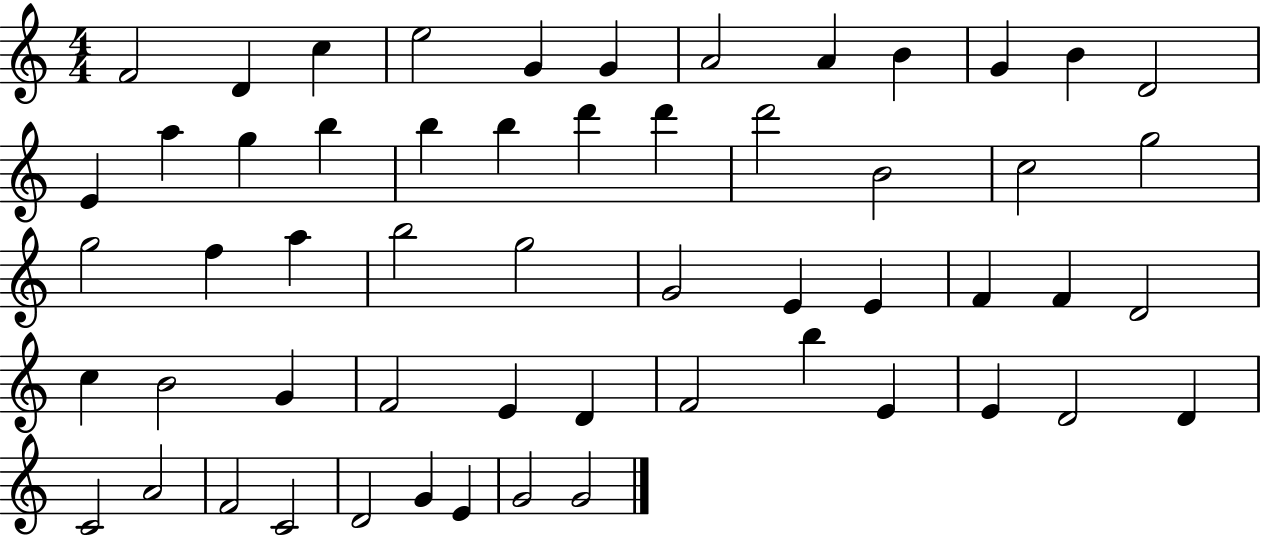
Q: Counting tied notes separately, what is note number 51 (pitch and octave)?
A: C4